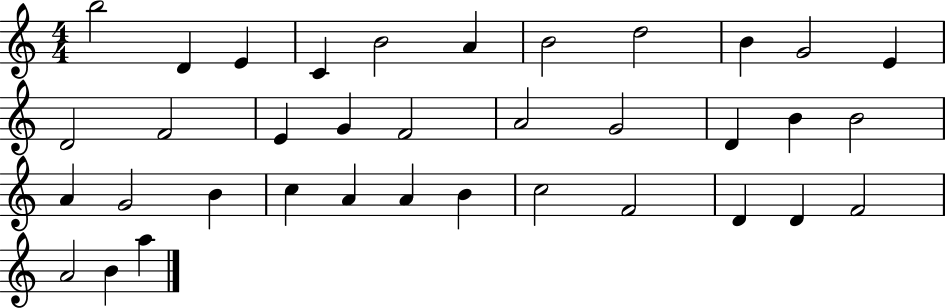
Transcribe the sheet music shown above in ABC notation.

X:1
T:
M:4/4
L:1/8
K:C
b4 D2 E2 | C2 B4 A2 | B4 d4 | B2 G4 E2 |
D4 F4 | E2 G2 F4 | A4 G4 | D2 B2 B4 |
A2 G4 B2 | c2 A2 A2 B2 | c4 F4 | D2 D2 F4 |
A4 B2 a2 |]